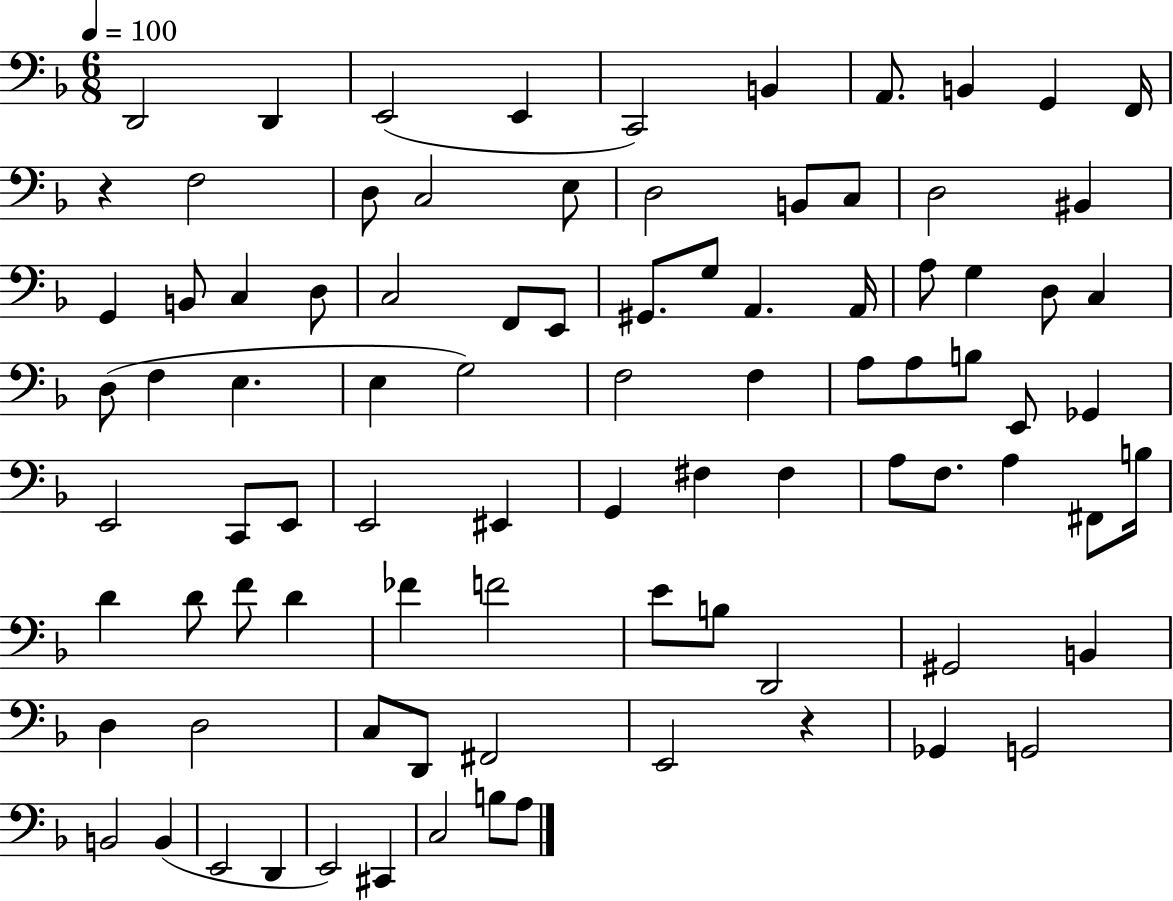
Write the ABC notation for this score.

X:1
T:
M:6/8
L:1/8
Q:1/4=100
K:F clef=bass
D,,4 D,,2 | (E,,4 E,,2 | C,,4) =B,,2 | A,,3/2 =B,,2 G,,2 F,,/2 |
z2 F,4 | D, C,4 E, | D,4 =B,, C, | D,4 ^B,,2 |
G,,2 =B,, C,2 D, | C,4 F,, E,, | ^G,,3/2 =G, A,,3 A,,/2 | A, G,2 D, C,2 |
(D, F,2 E,3 | E,2 G,4) | F,4 F,2 | A, A, =B, E,, _G,,2 |
E,,4 C,, E,, | E,,4 ^E,,2 | G,,2 ^F,2 ^F,2 | A, F,3/2 A,2 ^F,, =B,/2 |
D2 D F D2 | _F2 =F4 | E =B, D,,4 | ^G,,4 =B,,2 |
D,2 D,4 | C, D,, ^F,,4 | E,,4 z2 | _G,,2 =G,,4 |
=B,,4 (=B,,2 | E,,4 D,,2 | E,,4) ^C,,2 | C,4 =B, A, |]